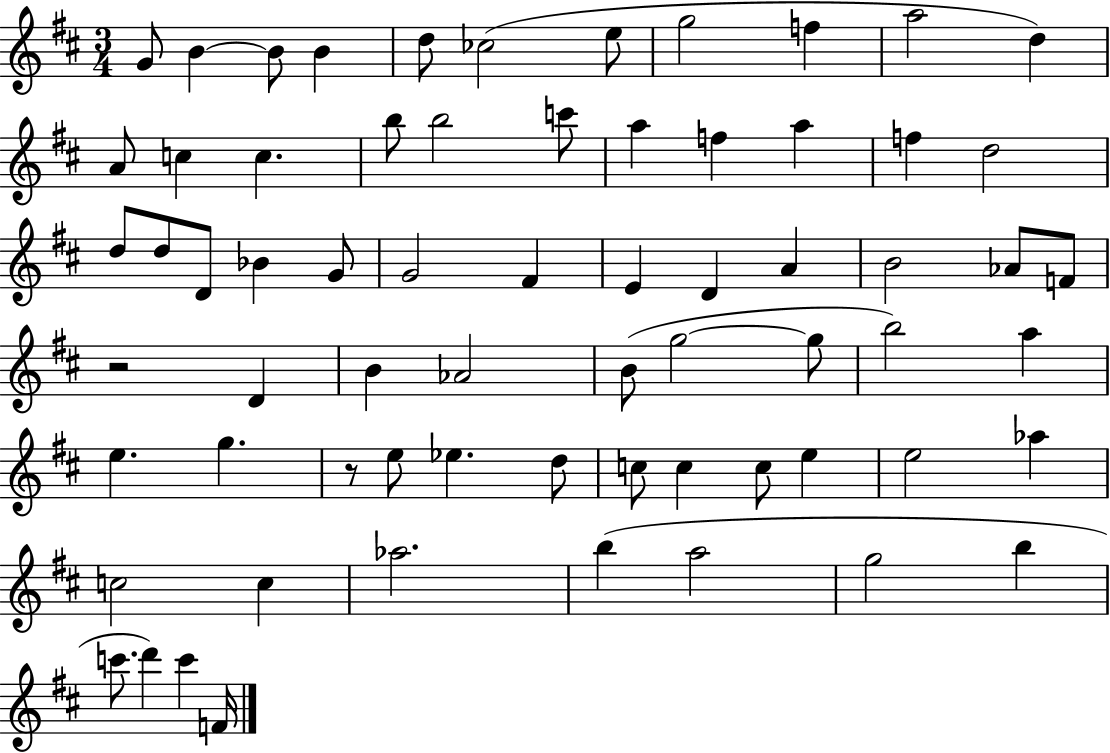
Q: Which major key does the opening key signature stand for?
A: D major